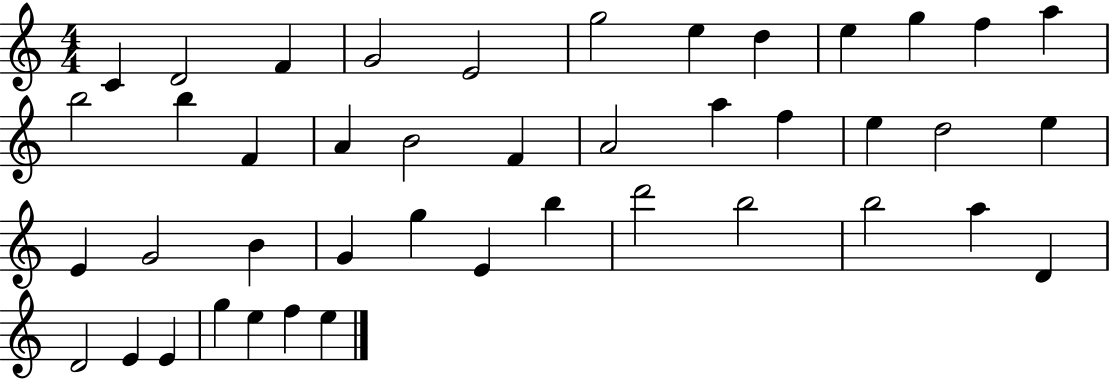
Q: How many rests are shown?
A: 0